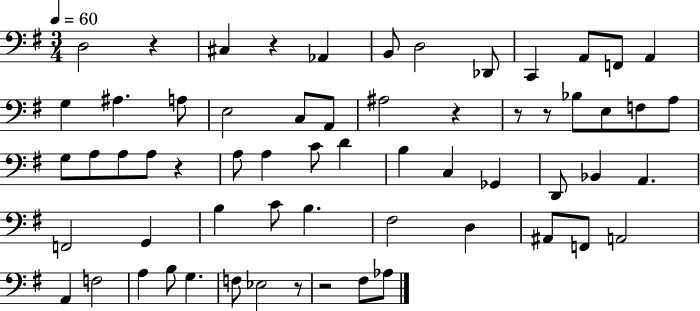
{
  \clef bass
  \numericTimeSignature
  \time 3/4
  \key g \major
  \tempo 4 = 60
  d2 r4 | cis4 r4 aes,4 | b,8 d2 des,8 | c,4 a,8 f,8 a,4 | \break g4 ais4. a8 | e2 c8 a,8 | ais2 r4 | r8 r8 bes8 e8 f8 a8 | \break g8 a8 a8 a8 r4 | a8 a4 c'8 d'4 | b4 c4 ges,4 | d,8 bes,4 a,4. | \break f,2 g,4 | b4 c'8 b4. | fis2 d4 | ais,8 f,8 a,2 | \break a,4 f2 | a4 b8 g4. | f8 ees2 r8 | r2 fis8 aes8 | \break \bar "|."
}